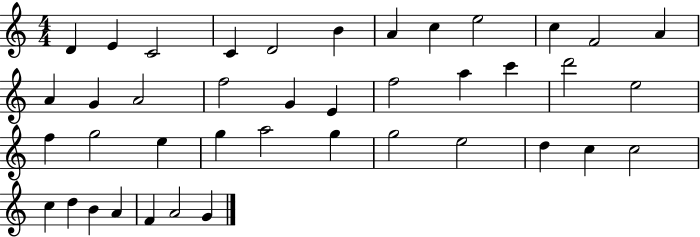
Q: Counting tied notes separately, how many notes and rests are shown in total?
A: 41